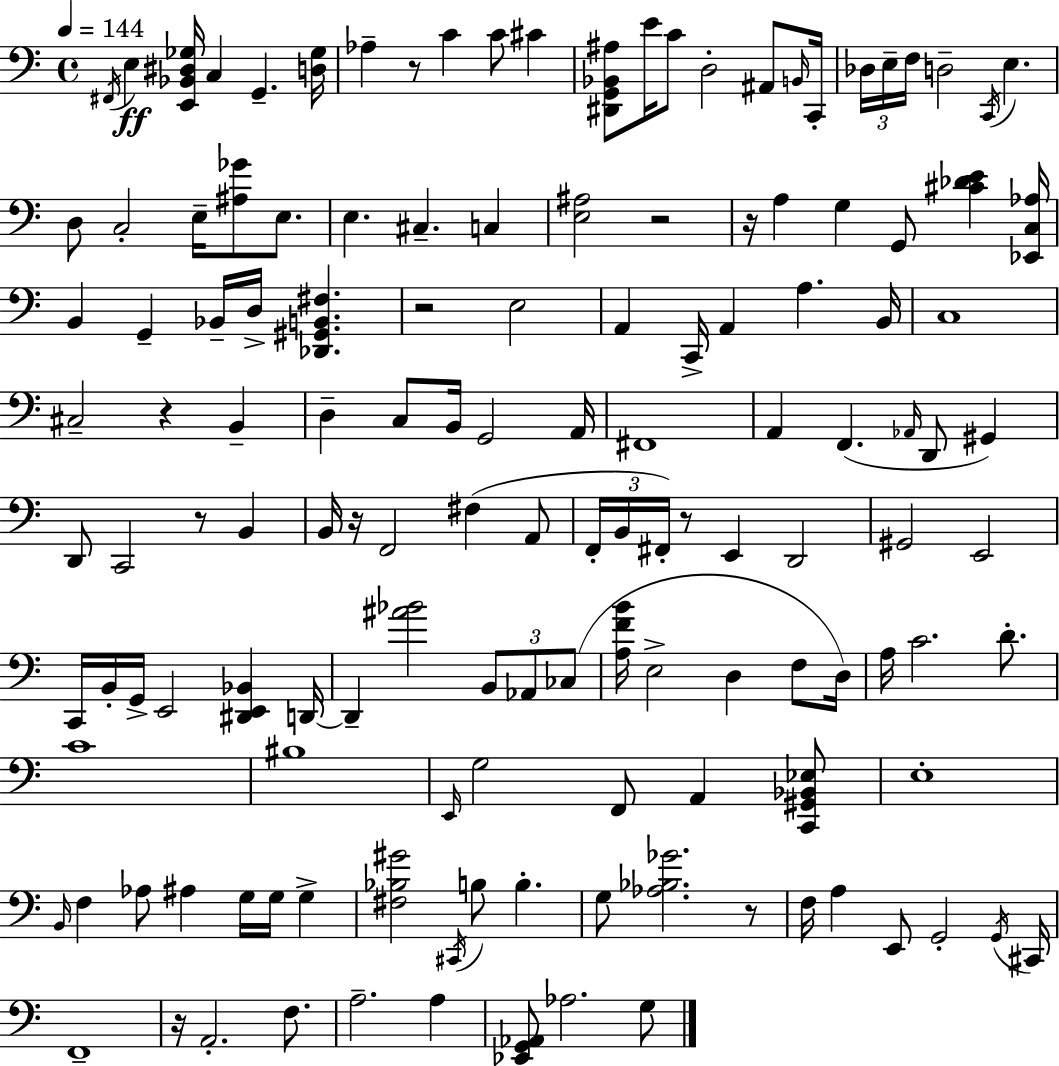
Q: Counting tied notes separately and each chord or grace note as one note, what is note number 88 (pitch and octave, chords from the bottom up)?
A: [A3,F4,B4]